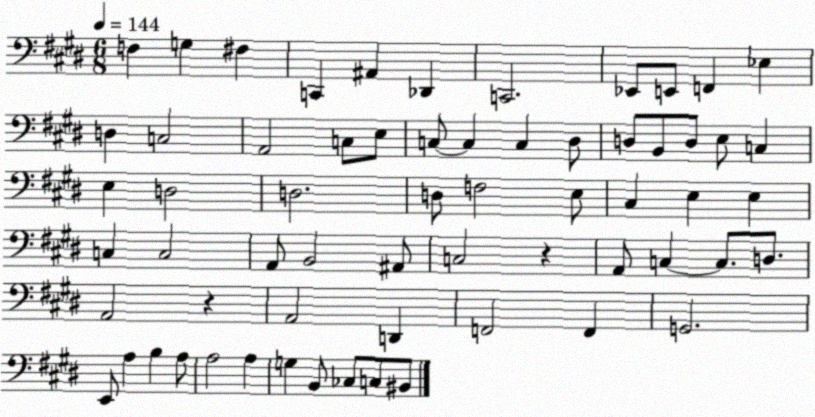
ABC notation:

X:1
T:
M:6/8
L:1/8
Q:1/4=144
K:E clef=bass
=F,2 =G,2 ^F,2 | =C,,2 ^A,,2 _D,,2 | =C,,6 | _E,, =E,, =F,,2 _E,2 |
=D,2 =C,4 | A,,4 =C, E, | =C,- =C,2 =C,2 D, | =D, B,, =D, E, =C,2 |
E,2 =D,4 | =D,6 | =D, =F,4 E, | C,2 E,2 E,2 |
=C,2 =C,4 | A,, B,,4 ^A,, | =C,4 z2 | A,, =C,2- =C,3/2 =D,3/2 |
A,,4 z2 | A,,4 =D,,2 | =F,,4 =F,,2 | =G,,6 |
E,, A,2 B,2 A, | A,4 A,2 | =G,2 B,, _C, =C, ^B,, |]